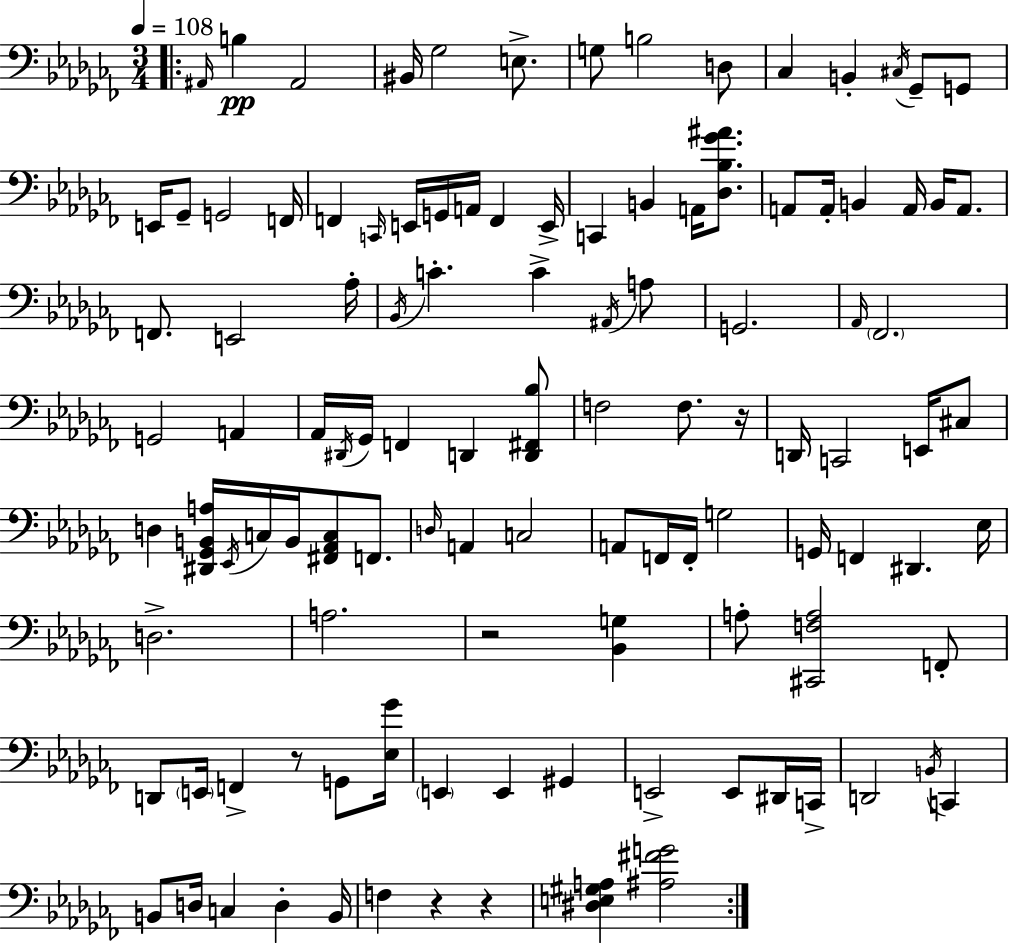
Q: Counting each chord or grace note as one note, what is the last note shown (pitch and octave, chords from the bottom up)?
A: [A#3,F#4,G4]